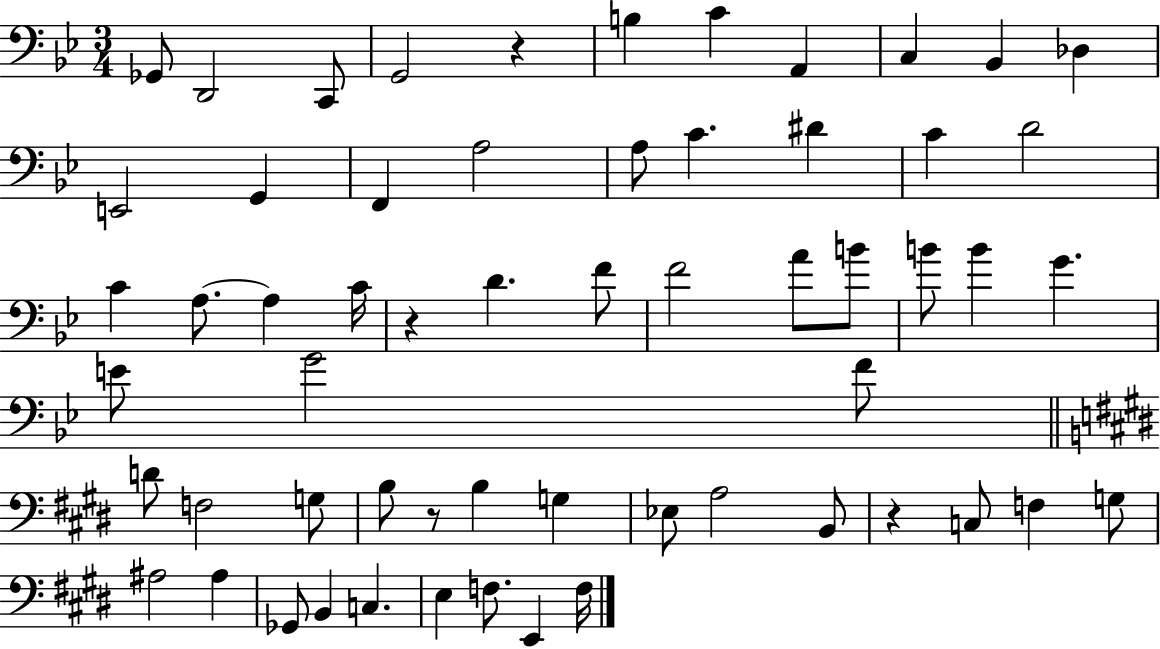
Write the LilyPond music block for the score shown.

{
  \clef bass
  \numericTimeSignature
  \time 3/4
  \key bes \major
  ges,8 d,2 c,8 | g,2 r4 | b4 c'4 a,4 | c4 bes,4 des4 | \break e,2 g,4 | f,4 a2 | a8 c'4. dis'4 | c'4 d'2 | \break c'4 a8.~ a4 c'16 | r4 d'4. f'8 | f'2 a'8 b'8 | b'8 b'4 g'4. | \break e'8 g'2 f'8 | \bar "||" \break \key e \major d'8 f2 g8 | b8 r8 b4 g4 | ees8 a2 b,8 | r4 c8 f4 g8 | \break ais2 ais4 | ges,8 b,4 c4. | e4 f8. e,4 f16 | \bar "|."
}